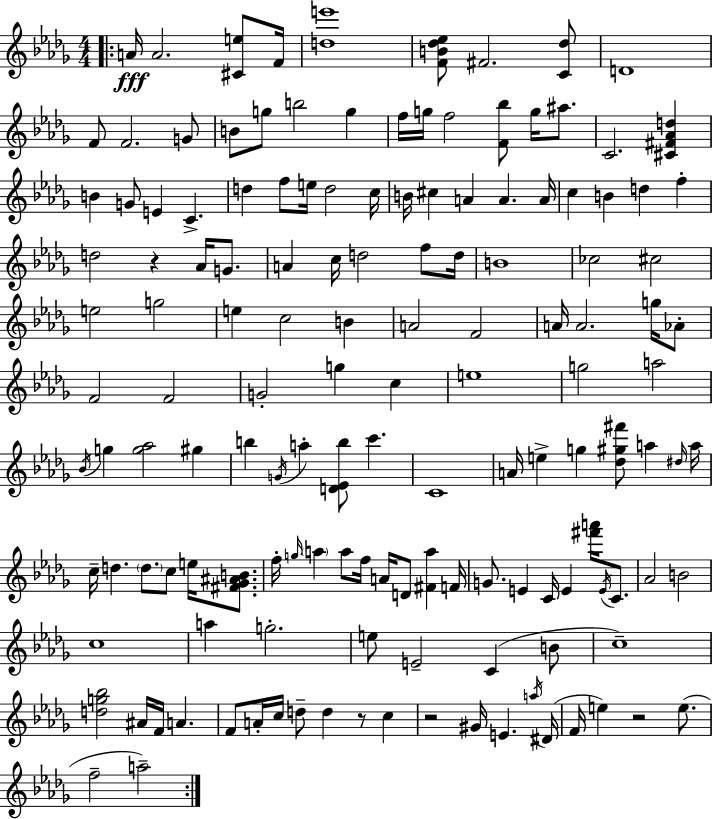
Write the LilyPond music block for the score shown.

{
  \clef treble
  \numericTimeSignature
  \time 4/4
  \key bes \minor
  \repeat volta 2 { \bar ".|:" a'16\fff a'2. <cis' e''>8 f'16 | <d'' e'''>1 | <f' b' des'' ees''>8 fis'2. <c' des''>8 | d'1 | \break f'8 f'2. g'8 | b'8 g''8 b''2 g''4 | f''16 g''16 f''2 <f' bes''>8 g''16 ais''8. | c'2. <cis' fis' aes' d''>4 | \break b'4 g'8 e'4 c'4.-> | d''4 f''8 e''16 d''2 c''16 | b'16 cis''4 a'4 a'4. a'16 | c''4 b'4 d''4 f''4-. | \break d''2 r4 aes'16 g'8. | a'4 c''16 d''2 f''8 d''16 | b'1 | ces''2 cis''2 | \break e''2 g''2 | e''4 c''2 b'4 | a'2 f'2 | a'16 a'2. g''16 aes'8-. | \break f'2 f'2 | g'2-. g''4 c''4 | e''1 | g''2 a''2 | \break \acciaccatura { bes'16 } g''4 <g'' aes''>2 gis''4 | b''4 \acciaccatura { g'16 } a''4-. <d' ees' b''>8 c'''4. | c'1 | a'16 e''4-> g''4 <des'' gis'' fis'''>8 a''4 \grace { dis''16 } a''16 | \break c''16-- d''4. \parenthesize d''8. c''8 e''16 <fis' ges' ais' b'>8. | f''16-. \grace { g''16 } \parenthesize a''4 a''8 f''16 a'16 d'8 <fis' a''>4 f'16 | g'8. e'4 c'16 e'4 <fis''' a'''>16 \acciaccatura { e'16 } c'8. | aes'2 b'2 | \break c''1 | a''4 g''2.-. | e''8 e'2-- c'4( b'8 | c''1--) | \break <d'' g'' bes''>2 ais'16 f'16 a'4. | f'8 a'16-. c''16 d''8-- d''4 r8 c''4 | r2 gis'16 e'4. \acciaccatura { a''16 }( dis'16 | f'16 e''4) r2 e''8.( | \break f''2-- a''2--) | }
}